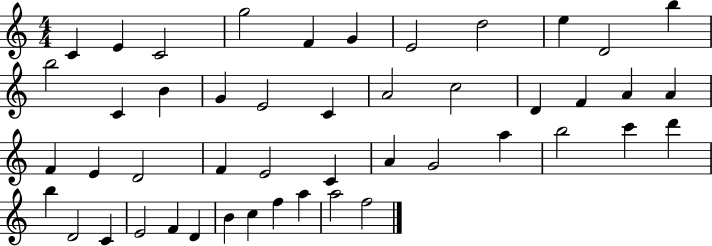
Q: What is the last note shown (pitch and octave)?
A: F5